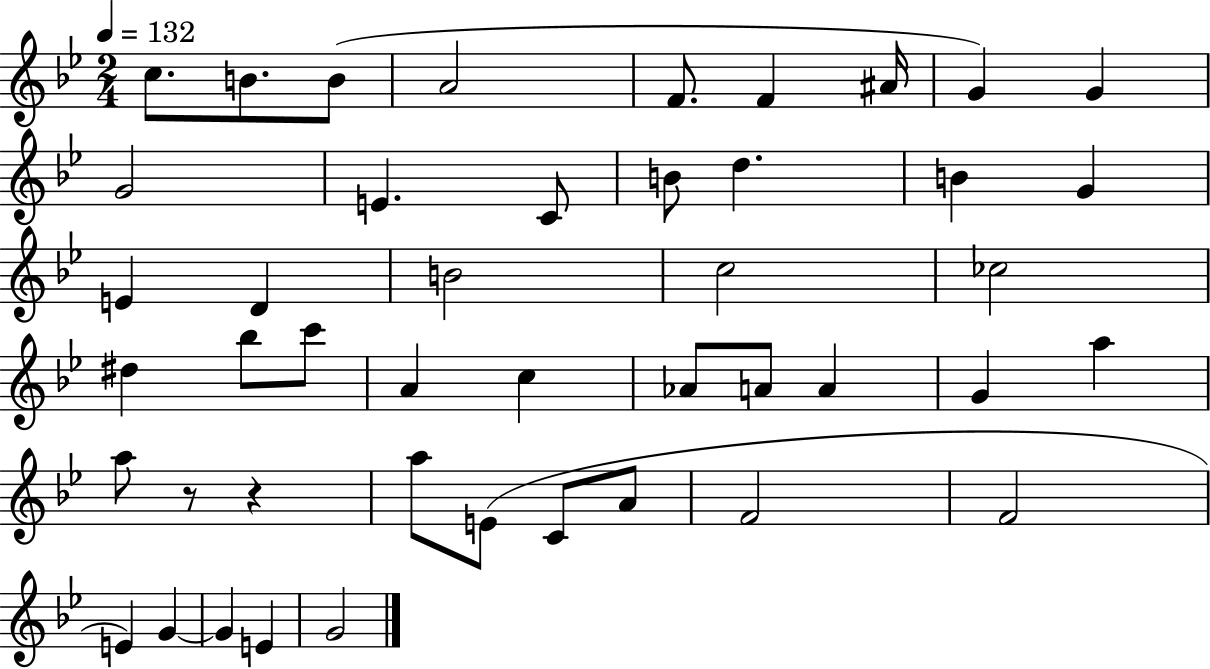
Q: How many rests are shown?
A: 2